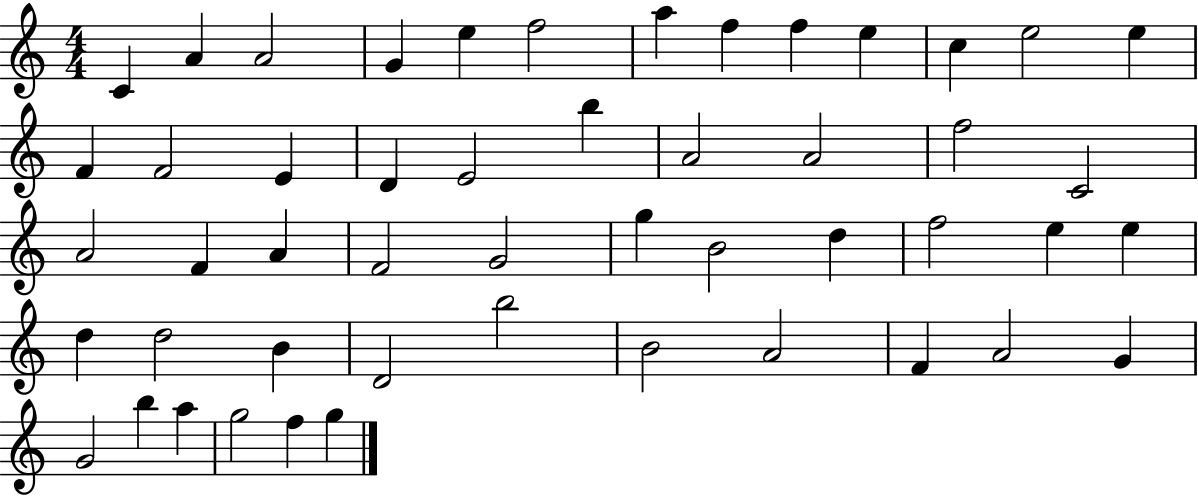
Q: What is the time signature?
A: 4/4